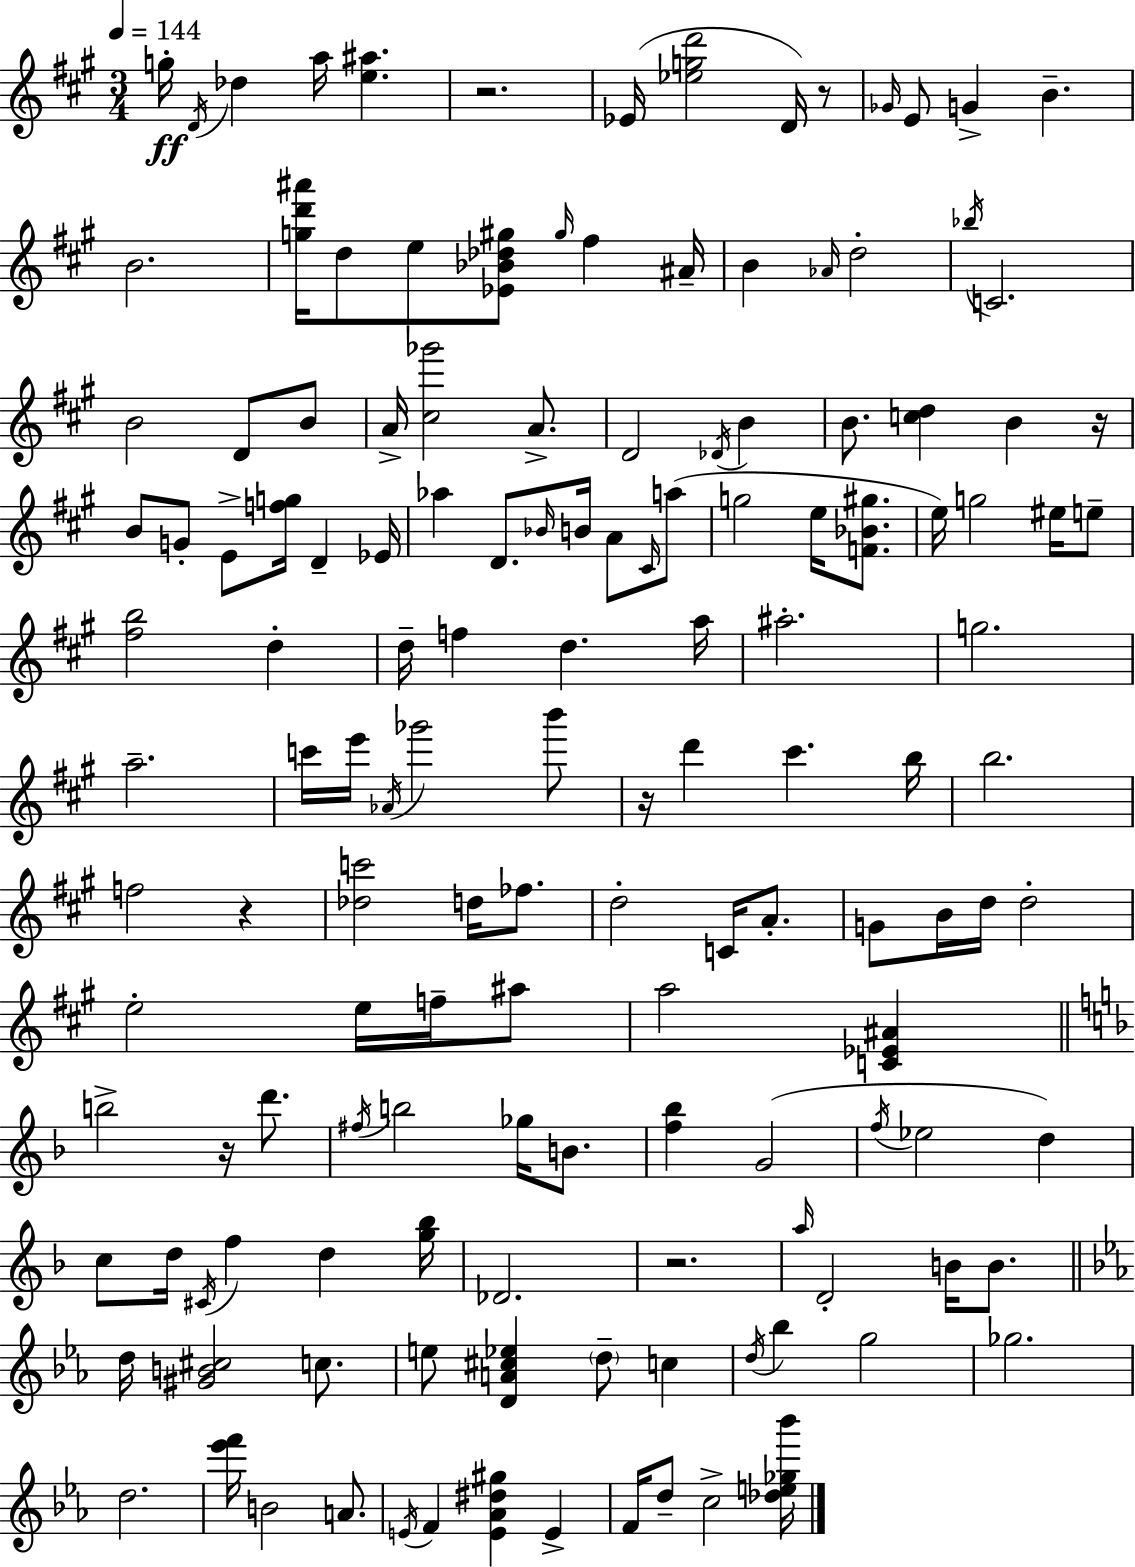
{
  \clef treble
  \numericTimeSignature
  \time 3/4
  \key a \major
  \tempo 4 = 144
  g''16-.\ff \acciaccatura { d'16 } des''4 a''16 <e'' ais''>4. | r2. | ees'16( <ees'' g'' d'''>2 d'16) r8 | \grace { ges'16 } e'8 g'4-> b'4.-- | \break b'2. | <g'' d''' ais'''>16 d''8 e''8 <ees' bes' des'' gis''>8 \grace { gis''16 } fis''4 ais'16-- | b'4 \grace { aes'16 } d''2-. | \acciaccatura { bes''16 } c'2. | \break b'2 d'8 b'8 | a'16-> <cis'' ges'''>2 a'8.-> | d'2 \acciaccatura { des'16 } b'4 | b'8. <c'' d''>4 b'4 r16 | \break b'8 g'8-. e'8-> <f'' g''>16 d'4-- ees'16 | aes''4 d'8. \grace { bes'16 } b'16 a'8 \grace { cis'16 } a''8( | g''2 e''16 <f' bes' gis''>8. | e''16) g''2 eis''16 e''8-- | \break <fis'' b''>2 d''4-. | d''16-- f''4 d''4. a''16 | ais''2.-. | g''2. | \break a''2.-- | c'''16 e'''16 \acciaccatura { aes'16 } ges'''2 b'''8 | r16 d'''4 cis'''4. b''16 | b''2. | \break f''2 r4 | <des'' c'''>2 d''16 fes''8. | d''2-. c'16 a'8.-. | g'8 b'16 d''16 d''2-. | \break e''2-. e''16 f''16-- ais''8 | a''2 <c' ees' ais'>4 | \bar "||" \break \key f \major b''2-> r16 d'''8. | \acciaccatura { fis''16 } b''2 ges''16 b'8. | <f'' bes''>4 g'2( | \acciaccatura { f''16 } ees''2 d''4) | \break c''8 d''16 \acciaccatura { cis'16 } f''4 d''4 <g'' bes''>16 | des'2. | r2. | \grace { a''16 } d'2-. b'16 b'8. | \break \bar "||" \break \key ees \major d''16 <gis' b' cis''>2 c''8. | e''8 <d' a' cis'' ees''>4 \parenthesize d''8-- c''4 | \acciaccatura { d''16 } bes''4 g''2 | ges''2. | \break d''2. | <ees''' f'''>16 b'2 a'8. | \acciaccatura { e'16 } f'4 <e' aes' dis'' gis''>4 e'4-> | f'16 d''8-- c''2-> <des'' e'' ges'' bes'''>16 | \break \bar "|."
}